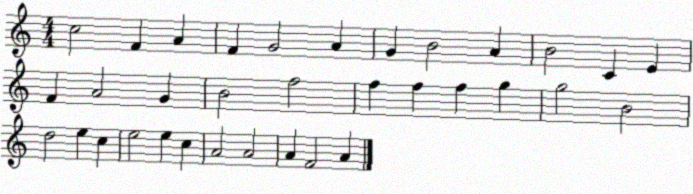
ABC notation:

X:1
T:
M:4/4
L:1/8
K:C
c4 F2 A2 | F2 G4 A2 | G2 B4 A2 | B4 C2 E2 |
F2 A4 G2 | B4 f4 | f2 f2 f2 g2 | g4 B4 |
d4 e2 c2 | e4 e2 c2 | A4 A4 | A2 F4 A2 |]